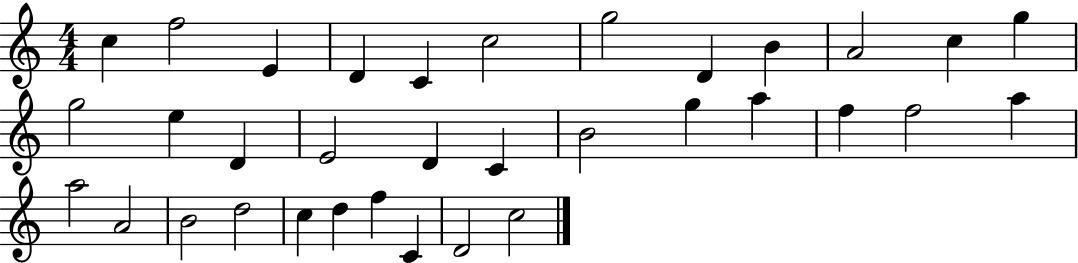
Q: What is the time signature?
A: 4/4